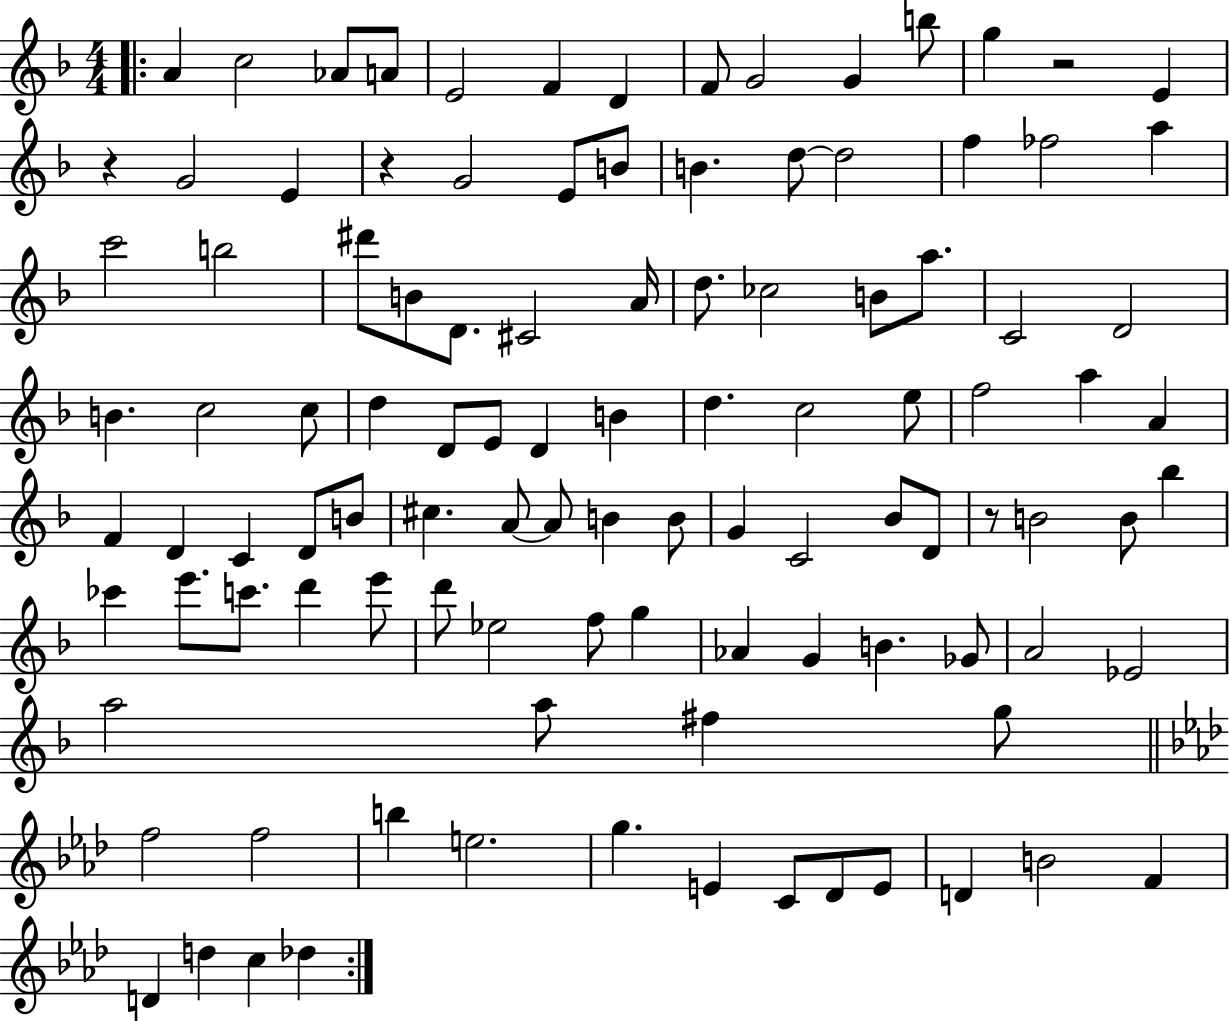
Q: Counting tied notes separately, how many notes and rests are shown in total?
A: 107